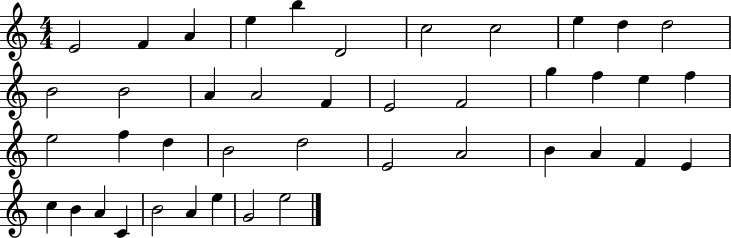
{
  \clef treble
  \numericTimeSignature
  \time 4/4
  \key c \major
  e'2 f'4 a'4 | e''4 b''4 d'2 | c''2 c''2 | e''4 d''4 d''2 | \break b'2 b'2 | a'4 a'2 f'4 | e'2 f'2 | g''4 f''4 e''4 f''4 | \break e''2 f''4 d''4 | b'2 d''2 | e'2 a'2 | b'4 a'4 f'4 e'4 | \break c''4 b'4 a'4 c'4 | b'2 a'4 e''4 | g'2 e''2 | \bar "|."
}